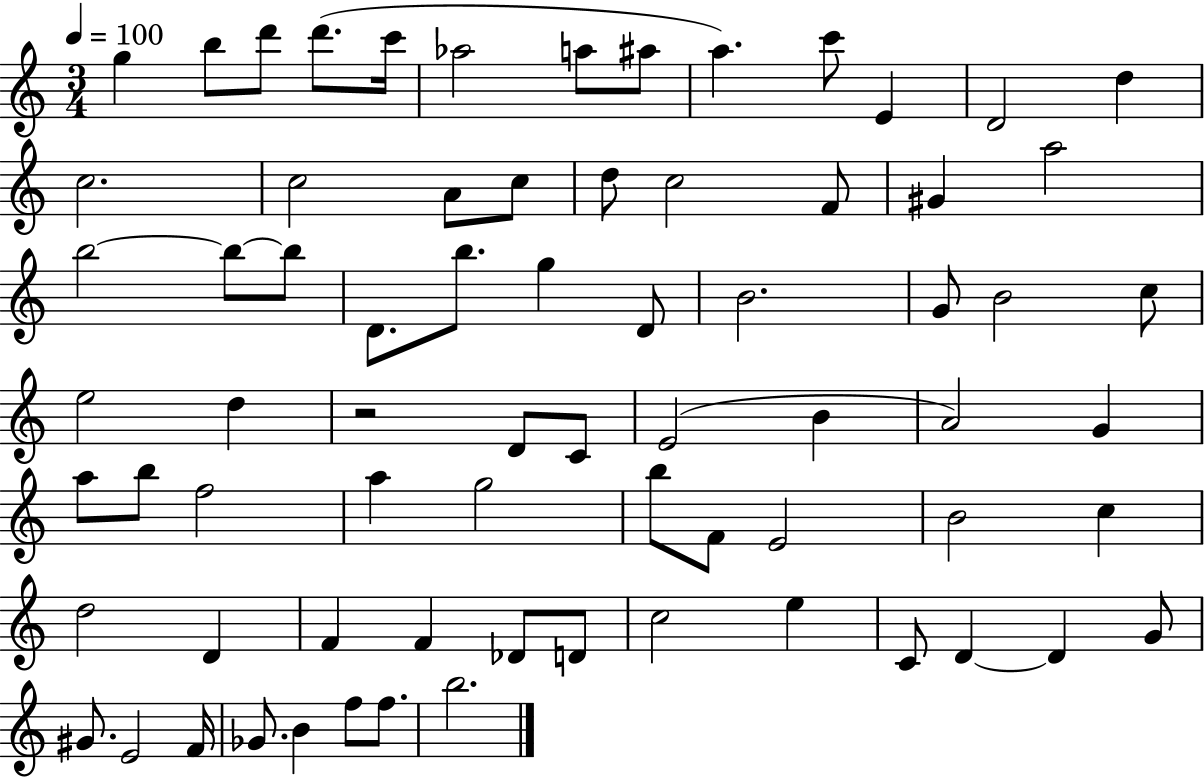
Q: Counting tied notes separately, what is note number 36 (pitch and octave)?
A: D4